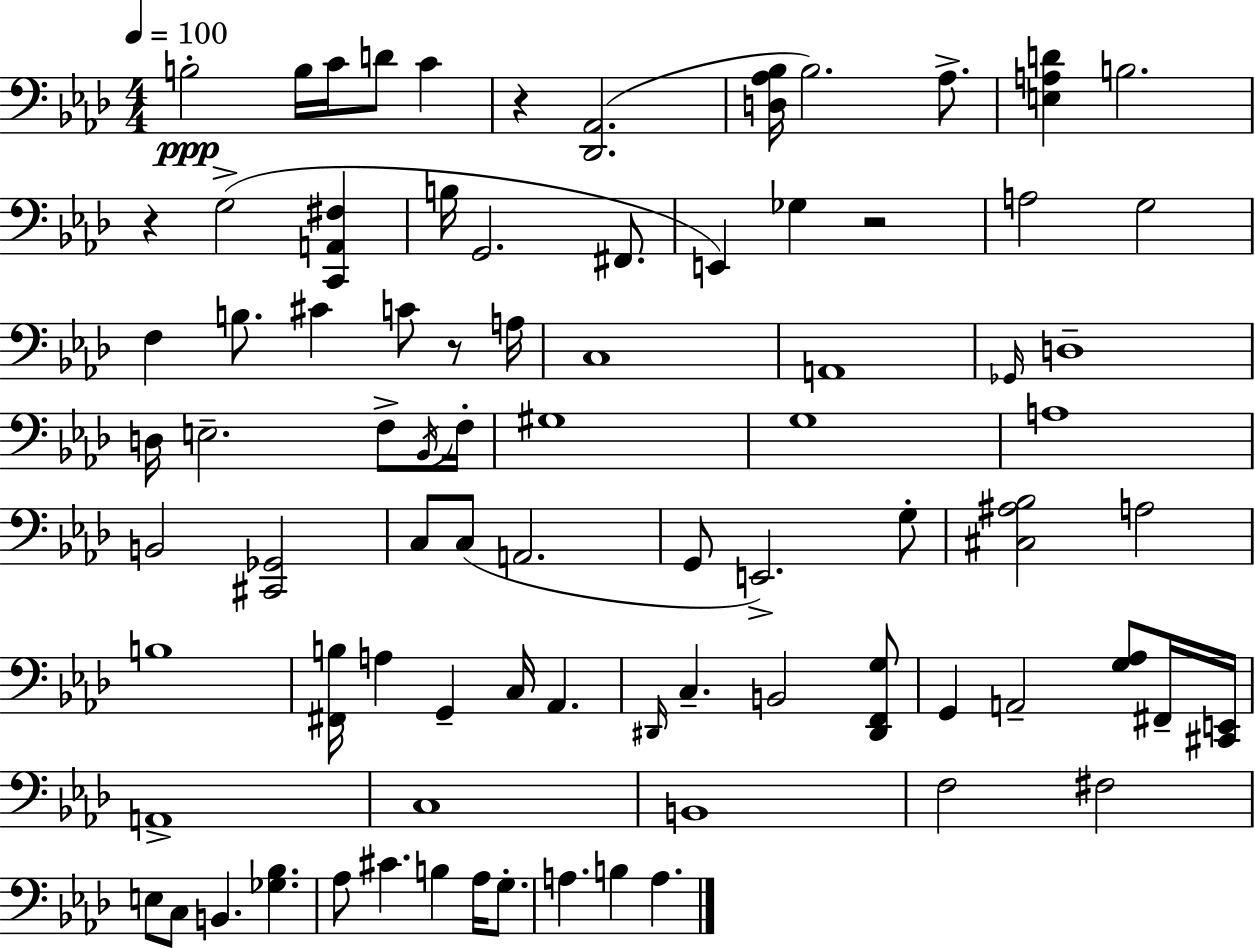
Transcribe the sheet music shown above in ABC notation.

X:1
T:
M:4/4
L:1/8
Q:1/4=100
K:Ab clef=bass
!ppp!.=B,4 =B,/2 C/2 =D C2 | z2 ([D,,A,,]6 | [=D,A,B,]/2 B,6) !accent!A,3/2 | [=E,=A,=D]2 =B,6 |
z2 (!accent!G,4 [C,,=A,,^F,]2 | =B,/2 G,,6 ^F,,3/2 | =E,,2) _G,2 z4 | =A,4 G,4 |
F,2 =B,3/2 ^C2 =C z =A,/2 | C,8 | =A,,8 | {_G,,/2} !tenuto!=D,8 |
=D,/2 !tenuto!=E,6 !accent!F, {/B,,/2} .F,/2 | ^G,8 | G,8 | =A,8 |
=B,,4 [^C,,_G,,]4 | C, (C, =A,,6 | G,, !accent!=E,,6) .G, | [^C,^A,B,]4 =A,4 |
=B,8 | [^F,,=B,]/2 =A,2 !tenuto!G,,2 C,/2 _A,,3 | {^D,,/2} !tenuto!C,3 =B,,4 [^D,,F,,G,] | G,,2 !tenuto!=A,,4 [G,_A,] !tenuto!^F,,/2 [^C,,=E,,]/2 |
!accent!=A,,8 | C,8 | =B,,8 | F,4 ^F,4 |
=E, C, =B,,3 [_G,_B,]3 | A, ^C3 =B,2 A,/2 .G,3/2 | =A,3 =B,2 =A,3 |]